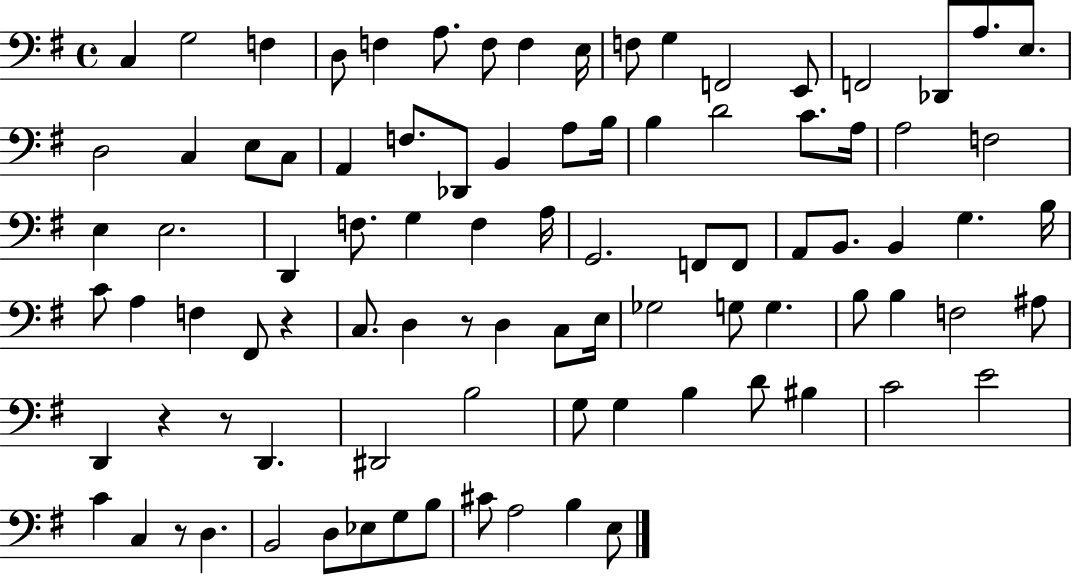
X:1
T:
M:C
L:1/8
K:G clef=bass
C,2 G,4 =F,2 | D, =F,2 A,3/2 =F, =F,2 E,/2 | =F, G,2 =F,,4 E,, | =F,,4 _D,, A,3/2 E,3/2 |
D,4 C,2 E, C, | A,,2 =F,3/2 _D,, B,,2 A, B,/2 | B,2 D4 C3/2 A,/2 | A,4 =F,4 |
E,2 E,6 | D,,2 =F,3/2 G,2 =F,2 A,/2 | G,,6 =F,, =F,, | A,, B,,3/2 B,,2 G,3 B,/2 |
C A,2 =F,2 ^F,, z2 | C,3/2 D,2 z D,2 C, E,/2 | _G,4 =G, =G,3 | B, B,2 =F,4 ^A, |
D,,2 z2 z D,,3 | ^D,,4 B,4 | G, G,2 B,2 D ^B,2 | C4 E4 |
C2 C,2 z D,3 | B,,4 D, _E, G, B, | ^C A,4 B,2 E, |]